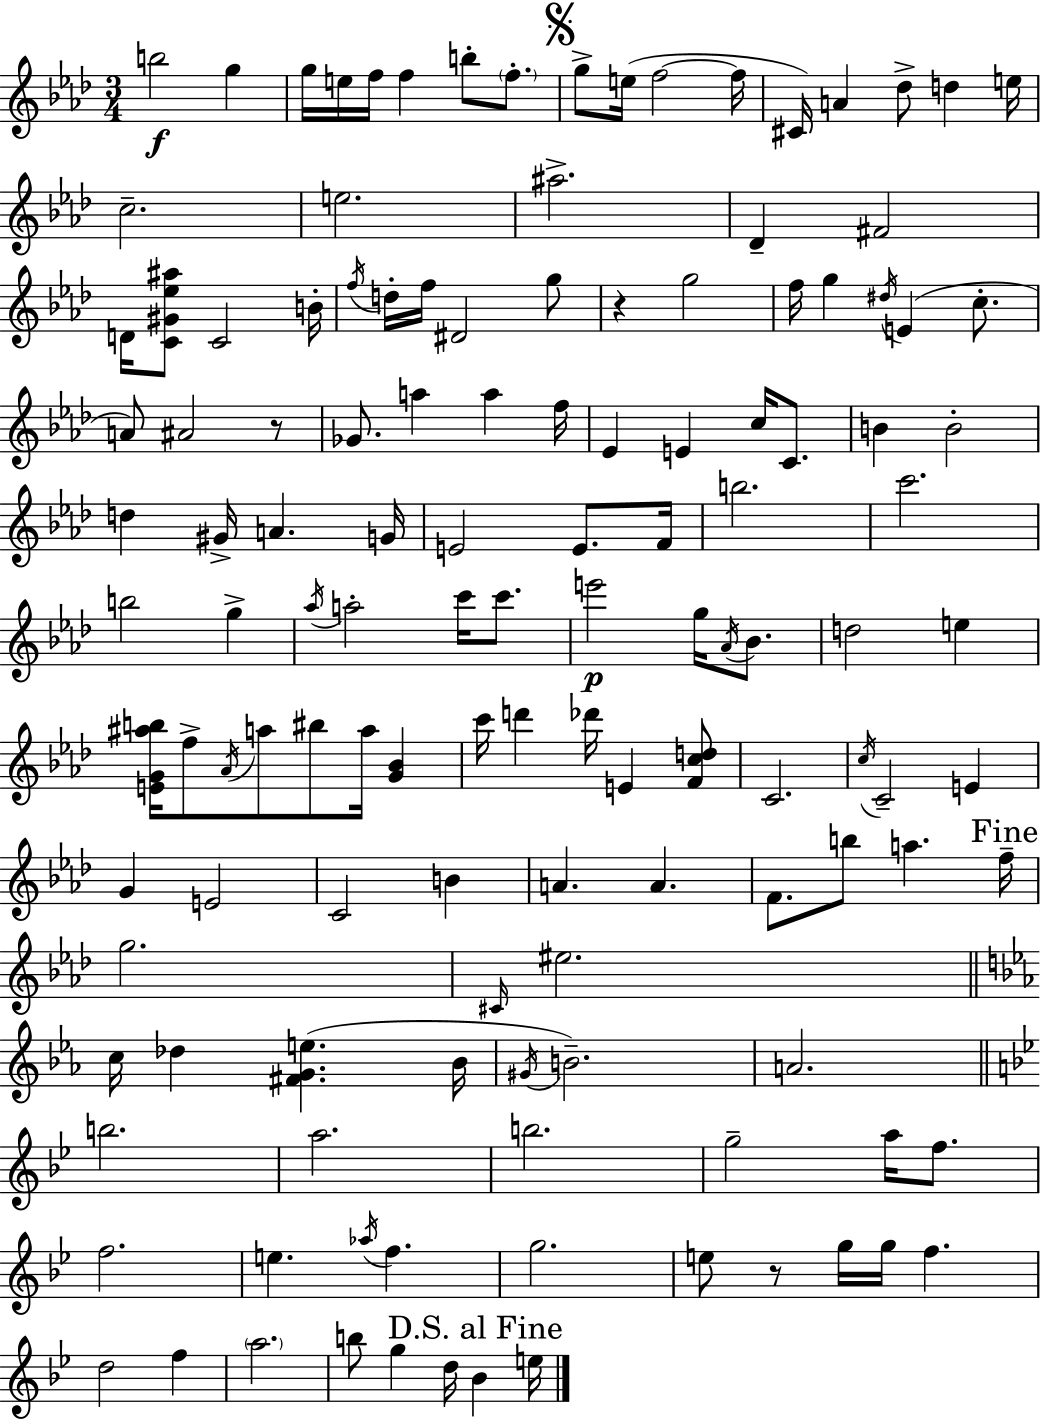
B5/h G5/q G5/s E5/s F5/s F5/q B5/e F5/e. G5/e E5/s F5/h F5/s C#4/s A4/q Db5/e D5/q E5/s C5/h. E5/h. A#5/h. Db4/q F#4/h D4/s [C4,G#4,Eb5,A#5]/e C4/h B4/s {F5/s} D5/s F5/s D#4/h G5/e R/q G5/h F5/s G5/q {D#5/s} E4/q C5/e. A4/e A#4/h R/e Gb4/e. A5/q A5/q F5/s Eb4/q E4/q C5/s C4/e. B4/q B4/h D5/q G#4/s A4/q. G4/s E4/h E4/e. F4/s B5/h. C6/h. B5/h G5/q {Ab5/s} A5/h C6/s C6/e. E6/h G5/s {Ab4/s} Bb4/e. D5/h E5/q [E4,G4,A#5,B5]/s F5/e {Ab4/s} A5/e B#5/e A5/s [G4,Bb4]/q C6/s D6/q Db6/s E4/q [F4,C5,D5]/e C4/h. {C5/s} C4/h E4/q G4/q E4/h C4/h B4/q A4/q. A4/q. F4/e. B5/e A5/q. F5/s G5/h. {C#4/s} E#5/h. C5/s Db5/q [F#4,G4,E5]/q. Bb4/s {G#4/s} B4/h. A4/h. B5/h. A5/h. B5/h. G5/h A5/s F5/e. F5/h. E5/q. {Ab5/s} F5/q. G5/h. E5/e R/e G5/s G5/s F5/q. D5/h F5/q A5/h. B5/e G5/q D5/s Bb4/q E5/s